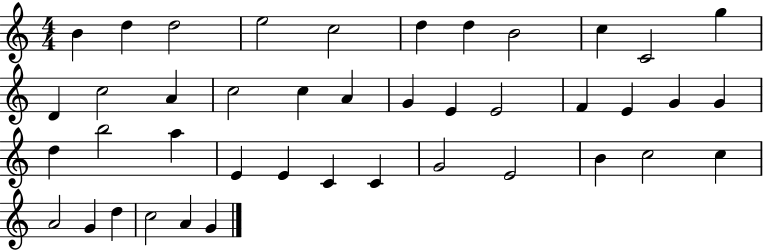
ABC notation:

X:1
T:
M:4/4
L:1/8
K:C
B2 d2 d4 | e4 c4 | d2 d2 B4 | c2 C4 g2 |
D2 c4 A2 | c4 c2 A2 | G2 E2 E4 | F2 E2 G2 G2 |
d2 b4 a2 | E2 E2 C2 C2 | G4 E4 | B2 c4 c2 |
A4 G2 d2 | c4 A2 G2 |]